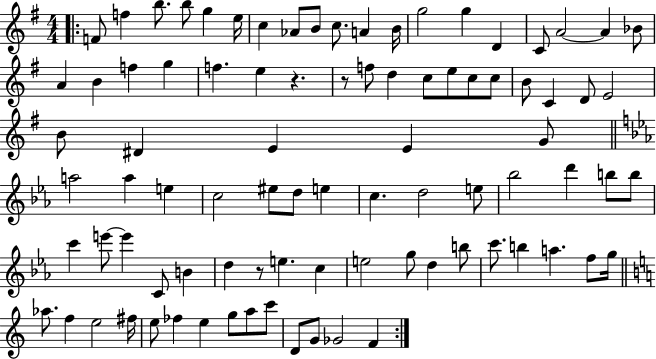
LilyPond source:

{
  \clef treble
  \numericTimeSignature
  \time 4/4
  \key g \major
  \repeat volta 2 { \bar ".|:" f'8 f''4 b''8. b''8 g''4 e''16 | c''4 aes'8 b'8 c''8. a'4 b'16 | g''2 g''4 d'4 | c'8 a'2~ a'4 bes'8 | \break a'4 b'4 f''4 g''4 | f''4. e''4 r4. | r8 f''8 d''4 c''8 e''8 c''8 c''8 | b'8 c'4 d'8 e'2 | \break b'8 dis'4 e'4 e'4 g'8 | \bar "||" \break \key ees \major a''2 a''4 e''4 | c''2 eis''8 d''8 e''4 | c''4. d''2 e''8 | bes''2 d'''4 b''8 b''8 | \break c'''4 e'''8~ e'''4 c'8 b'4 | d''4 r8 e''4. c''4 | e''2 g''8 d''4 b''8 | c'''8. b''4 a''4. f''8 g''16 | \break \bar "||" \break \key c \major aes''8. f''4 e''2 fis''16 | e''8 fes''4 e''4 g''8 a''8 c'''8 | d'8 g'8 ges'2 f'4 | }
}